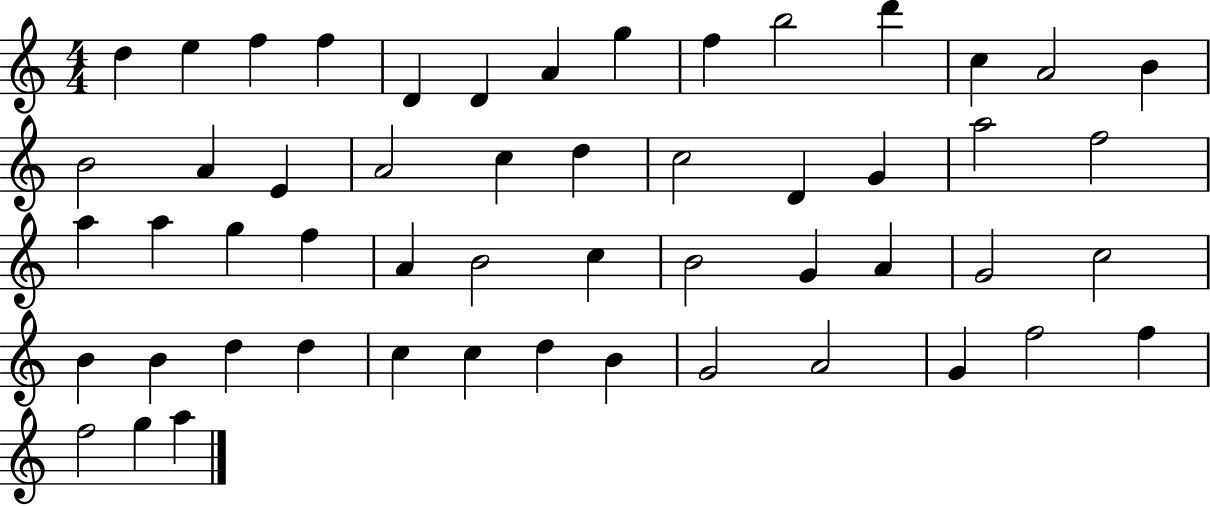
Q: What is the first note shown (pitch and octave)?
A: D5